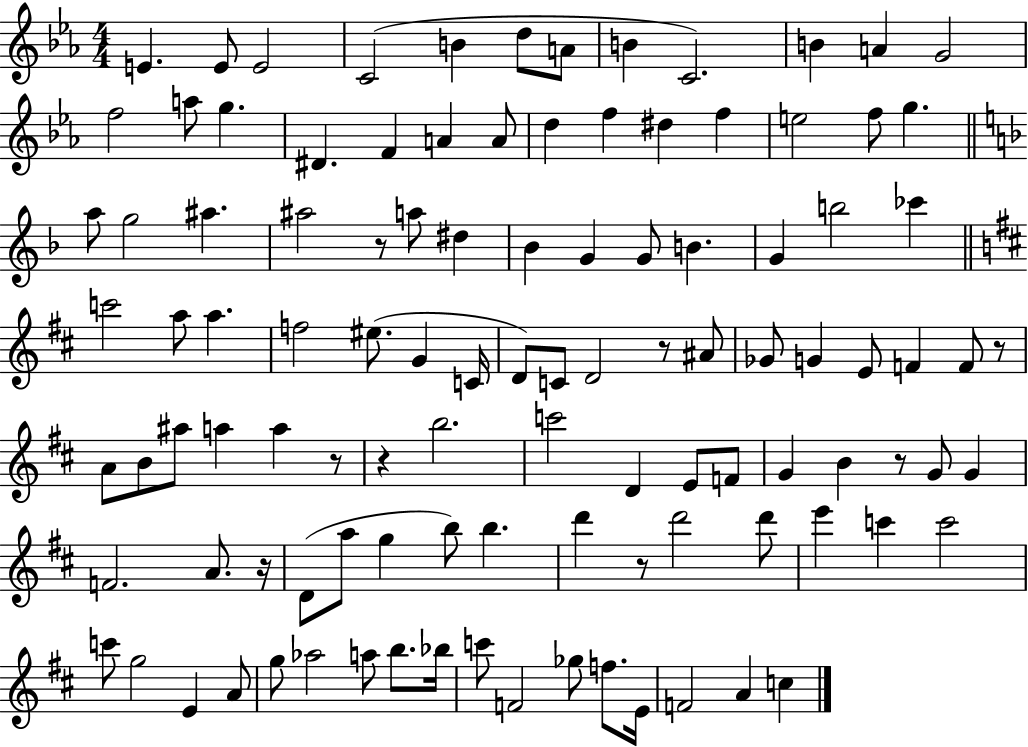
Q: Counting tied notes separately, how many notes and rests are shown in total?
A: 107